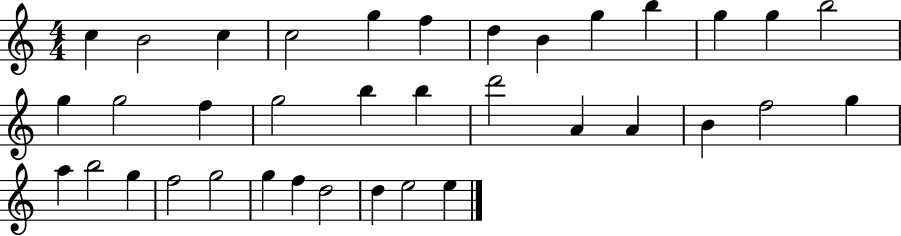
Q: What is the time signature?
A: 4/4